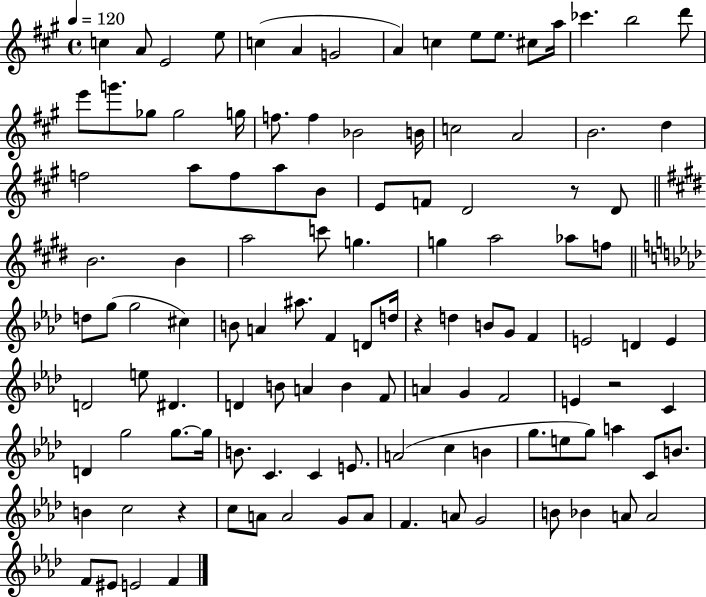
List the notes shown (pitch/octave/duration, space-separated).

C5/q A4/e E4/h E5/e C5/q A4/q G4/h A4/q C5/q E5/e E5/e. C#5/e A5/s Cb6/q. B5/h D6/e E6/e G6/e. Gb5/e Gb5/h G5/s F5/e. F5/q Bb4/h B4/s C5/h A4/h B4/h. D5/q F5/h A5/e F5/e A5/e B4/e E4/e F4/e D4/h R/e D4/e B4/h. B4/q A5/h C6/e G5/q. G5/q A5/h Ab5/e F5/e D5/e G5/e G5/h C#5/q B4/e A4/q A#5/e. F4/q D4/e D5/s R/q D5/q B4/e G4/e F4/q E4/h D4/q E4/q D4/h E5/e D#4/q. D4/q B4/e A4/q B4/q F4/e A4/q G4/q F4/h E4/q R/h C4/q D4/q G5/h G5/e. G5/s B4/e. C4/q. C4/q E4/e. A4/h C5/q B4/q G5/e. E5/e G5/e A5/q C4/e B4/e. B4/q C5/h R/q C5/e A4/e A4/h G4/e A4/e F4/q. A4/e G4/h B4/e Bb4/q A4/e A4/h F4/e E#4/e E4/h F4/q